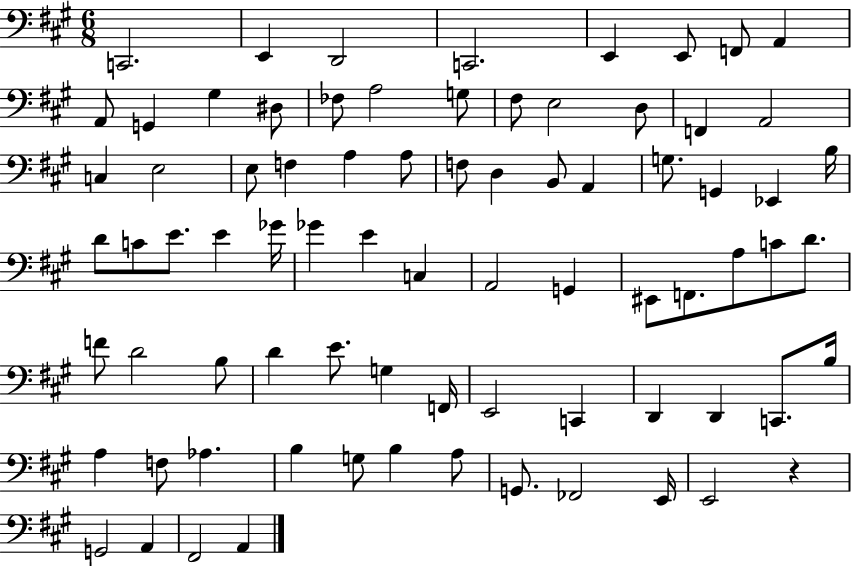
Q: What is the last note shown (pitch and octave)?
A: A2